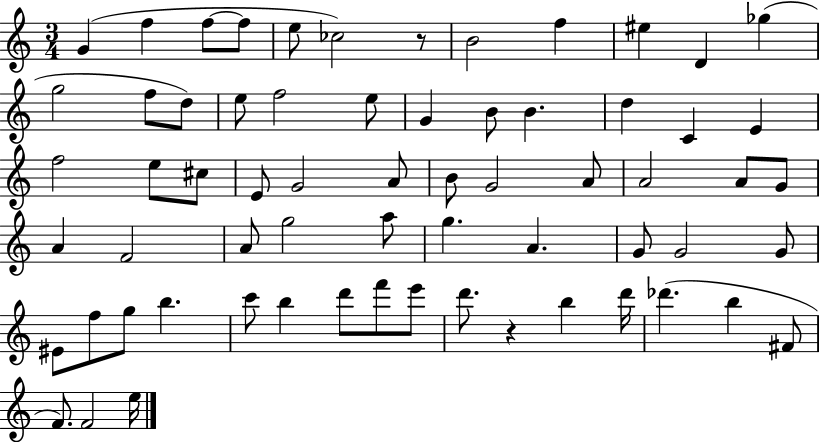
G4/q F5/q F5/e F5/e E5/e Cb5/h R/e B4/h F5/q E#5/q D4/q Gb5/q G5/h F5/e D5/e E5/e F5/h E5/e G4/q B4/e B4/q. D5/q C4/q E4/q F5/h E5/e C#5/e E4/e G4/h A4/e B4/e G4/h A4/e A4/h A4/e G4/e A4/q F4/h A4/e G5/h A5/e G5/q. A4/q. G4/e G4/h G4/e E#4/e F5/e G5/e B5/q. C6/e B5/q D6/e F6/e E6/e D6/e. R/q B5/q D6/s Db6/q. B5/q F#4/e F4/e. F4/h E5/s